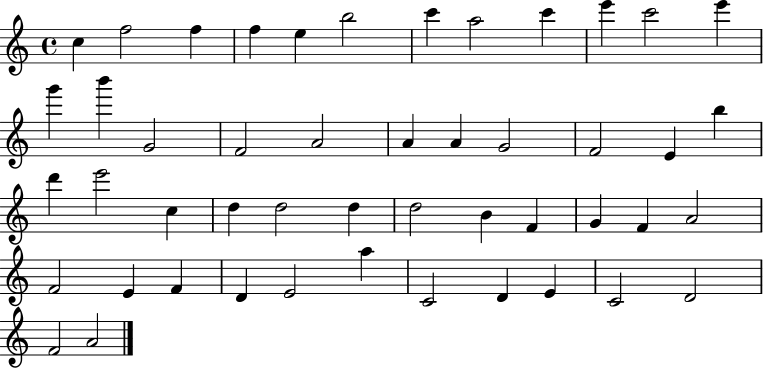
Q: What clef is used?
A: treble